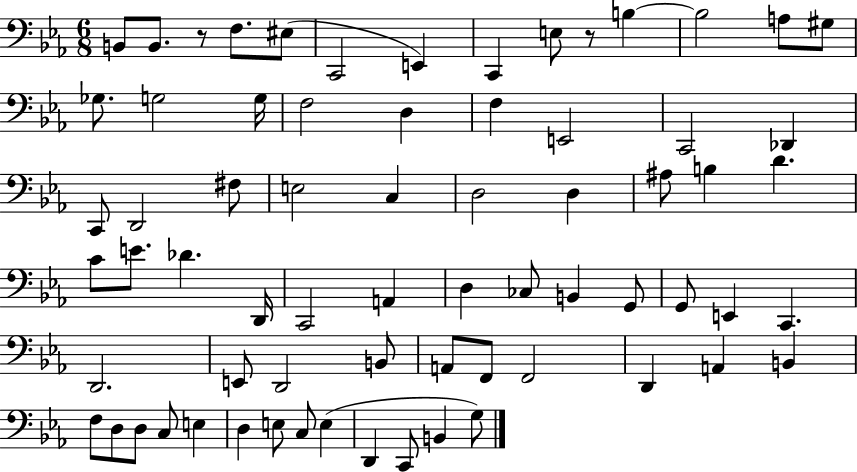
B2/e B2/e. R/e F3/e. E#3/e C2/h E2/q C2/q E3/e R/e B3/q B3/h A3/e G#3/e Gb3/e. G3/h G3/s F3/h D3/q F3/q E2/h C2/h Db2/q C2/e D2/h F#3/e E3/h C3/q D3/h D3/q A#3/e B3/q D4/q. C4/e E4/e. Db4/q. D2/s C2/h A2/q D3/q Cb3/e B2/q G2/e G2/e E2/q C2/q. D2/h. E2/e D2/h B2/e A2/e F2/e F2/h D2/q A2/q B2/q F3/e D3/e D3/e C3/e E3/q D3/q E3/e C3/e E3/q D2/q C2/e B2/q G3/e